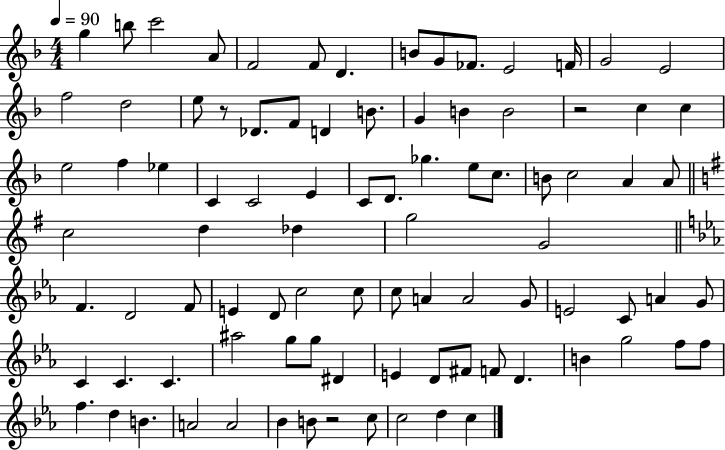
X:1
T:
M:4/4
L:1/8
Q:1/4=90
K:F
g2 =b c'4 A | F4 F D3 | =B G _F3/2 E4 =F/2 | G4 E4 |
f4 d4 | e z _D3/2 F =D2 =B3/2 | G2 =B2 =B4 | z4 c2 c2 |
e4 f2 _e2 | C2 C4 E2 | C D3/2 _g3 e c3/2 | =B c4 A2 A ||
K:G
c4 d2 _d2 | g4 G4 ||
K:Eb
F3 D4 F | =E2 D c4 c | c =A2 =A4 G | =E4 C =A2 G |
C2 C3 C3 | ^a4 g g ^D2 | =E2 D ^F =F D3 | =B2 g4 f f |
f3 d2 =B3 | =A4 =A4 | B2 =B z4 c | c4 d2 c2 |]